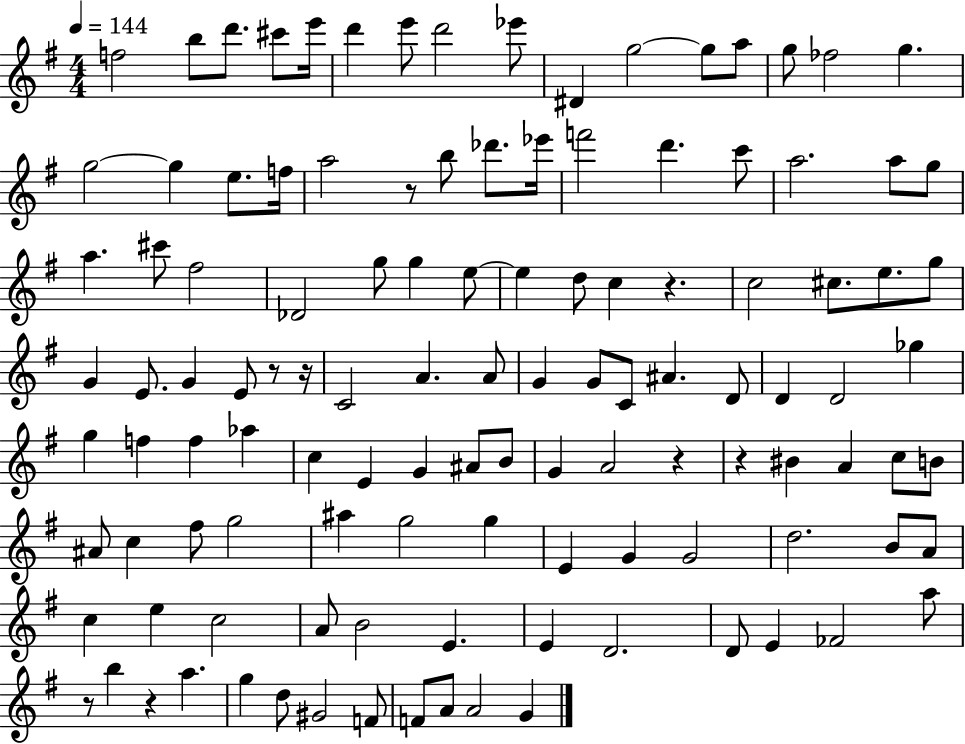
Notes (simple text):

F5/h B5/e D6/e. C#6/e E6/s D6/q E6/e D6/h Eb6/e D#4/q G5/h G5/e A5/e G5/e Fb5/h G5/q. G5/h G5/q E5/e. F5/s A5/h R/e B5/e Db6/e. Eb6/s F6/h D6/q. C6/e A5/h. A5/e G5/e A5/q. C#6/e F#5/h Db4/h G5/e G5/q E5/e E5/q D5/e C5/q R/q. C5/h C#5/e. E5/e. G5/e G4/q E4/e. G4/q E4/e R/e R/s C4/h A4/q. A4/e G4/q G4/e C4/e A#4/q. D4/e D4/q D4/h Gb5/q G5/q F5/q F5/q Ab5/q C5/q E4/q G4/q A#4/e B4/e G4/q A4/h R/q R/q B#4/q A4/q C5/e B4/e A#4/e C5/q F#5/e G5/h A#5/q G5/h G5/q E4/q G4/q G4/h D5/h. B4/e A4/e C5/q E5/q C5/h A4/e B4/h E4/q. E4/q D4/h. D4/e E4/q Fb4/h A5/e R/e B5/q R/q A5/q. G5/q D5/e G#4/h F4/e F4/e A4/e A4/h G4/q